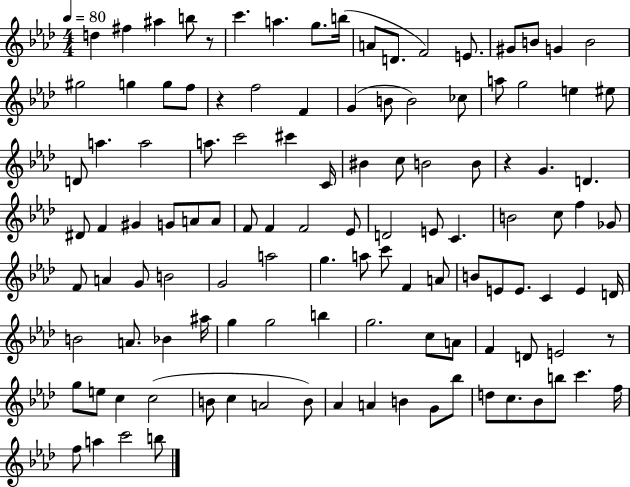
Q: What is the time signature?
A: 4/4